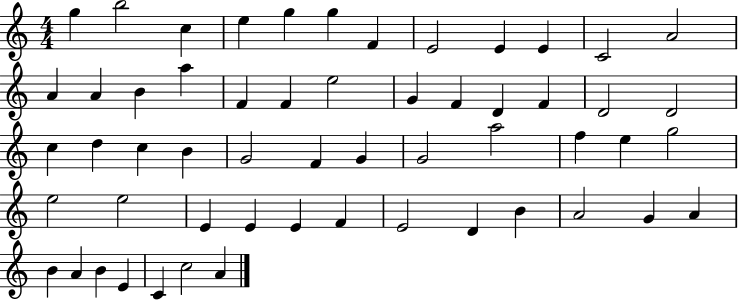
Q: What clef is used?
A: treble